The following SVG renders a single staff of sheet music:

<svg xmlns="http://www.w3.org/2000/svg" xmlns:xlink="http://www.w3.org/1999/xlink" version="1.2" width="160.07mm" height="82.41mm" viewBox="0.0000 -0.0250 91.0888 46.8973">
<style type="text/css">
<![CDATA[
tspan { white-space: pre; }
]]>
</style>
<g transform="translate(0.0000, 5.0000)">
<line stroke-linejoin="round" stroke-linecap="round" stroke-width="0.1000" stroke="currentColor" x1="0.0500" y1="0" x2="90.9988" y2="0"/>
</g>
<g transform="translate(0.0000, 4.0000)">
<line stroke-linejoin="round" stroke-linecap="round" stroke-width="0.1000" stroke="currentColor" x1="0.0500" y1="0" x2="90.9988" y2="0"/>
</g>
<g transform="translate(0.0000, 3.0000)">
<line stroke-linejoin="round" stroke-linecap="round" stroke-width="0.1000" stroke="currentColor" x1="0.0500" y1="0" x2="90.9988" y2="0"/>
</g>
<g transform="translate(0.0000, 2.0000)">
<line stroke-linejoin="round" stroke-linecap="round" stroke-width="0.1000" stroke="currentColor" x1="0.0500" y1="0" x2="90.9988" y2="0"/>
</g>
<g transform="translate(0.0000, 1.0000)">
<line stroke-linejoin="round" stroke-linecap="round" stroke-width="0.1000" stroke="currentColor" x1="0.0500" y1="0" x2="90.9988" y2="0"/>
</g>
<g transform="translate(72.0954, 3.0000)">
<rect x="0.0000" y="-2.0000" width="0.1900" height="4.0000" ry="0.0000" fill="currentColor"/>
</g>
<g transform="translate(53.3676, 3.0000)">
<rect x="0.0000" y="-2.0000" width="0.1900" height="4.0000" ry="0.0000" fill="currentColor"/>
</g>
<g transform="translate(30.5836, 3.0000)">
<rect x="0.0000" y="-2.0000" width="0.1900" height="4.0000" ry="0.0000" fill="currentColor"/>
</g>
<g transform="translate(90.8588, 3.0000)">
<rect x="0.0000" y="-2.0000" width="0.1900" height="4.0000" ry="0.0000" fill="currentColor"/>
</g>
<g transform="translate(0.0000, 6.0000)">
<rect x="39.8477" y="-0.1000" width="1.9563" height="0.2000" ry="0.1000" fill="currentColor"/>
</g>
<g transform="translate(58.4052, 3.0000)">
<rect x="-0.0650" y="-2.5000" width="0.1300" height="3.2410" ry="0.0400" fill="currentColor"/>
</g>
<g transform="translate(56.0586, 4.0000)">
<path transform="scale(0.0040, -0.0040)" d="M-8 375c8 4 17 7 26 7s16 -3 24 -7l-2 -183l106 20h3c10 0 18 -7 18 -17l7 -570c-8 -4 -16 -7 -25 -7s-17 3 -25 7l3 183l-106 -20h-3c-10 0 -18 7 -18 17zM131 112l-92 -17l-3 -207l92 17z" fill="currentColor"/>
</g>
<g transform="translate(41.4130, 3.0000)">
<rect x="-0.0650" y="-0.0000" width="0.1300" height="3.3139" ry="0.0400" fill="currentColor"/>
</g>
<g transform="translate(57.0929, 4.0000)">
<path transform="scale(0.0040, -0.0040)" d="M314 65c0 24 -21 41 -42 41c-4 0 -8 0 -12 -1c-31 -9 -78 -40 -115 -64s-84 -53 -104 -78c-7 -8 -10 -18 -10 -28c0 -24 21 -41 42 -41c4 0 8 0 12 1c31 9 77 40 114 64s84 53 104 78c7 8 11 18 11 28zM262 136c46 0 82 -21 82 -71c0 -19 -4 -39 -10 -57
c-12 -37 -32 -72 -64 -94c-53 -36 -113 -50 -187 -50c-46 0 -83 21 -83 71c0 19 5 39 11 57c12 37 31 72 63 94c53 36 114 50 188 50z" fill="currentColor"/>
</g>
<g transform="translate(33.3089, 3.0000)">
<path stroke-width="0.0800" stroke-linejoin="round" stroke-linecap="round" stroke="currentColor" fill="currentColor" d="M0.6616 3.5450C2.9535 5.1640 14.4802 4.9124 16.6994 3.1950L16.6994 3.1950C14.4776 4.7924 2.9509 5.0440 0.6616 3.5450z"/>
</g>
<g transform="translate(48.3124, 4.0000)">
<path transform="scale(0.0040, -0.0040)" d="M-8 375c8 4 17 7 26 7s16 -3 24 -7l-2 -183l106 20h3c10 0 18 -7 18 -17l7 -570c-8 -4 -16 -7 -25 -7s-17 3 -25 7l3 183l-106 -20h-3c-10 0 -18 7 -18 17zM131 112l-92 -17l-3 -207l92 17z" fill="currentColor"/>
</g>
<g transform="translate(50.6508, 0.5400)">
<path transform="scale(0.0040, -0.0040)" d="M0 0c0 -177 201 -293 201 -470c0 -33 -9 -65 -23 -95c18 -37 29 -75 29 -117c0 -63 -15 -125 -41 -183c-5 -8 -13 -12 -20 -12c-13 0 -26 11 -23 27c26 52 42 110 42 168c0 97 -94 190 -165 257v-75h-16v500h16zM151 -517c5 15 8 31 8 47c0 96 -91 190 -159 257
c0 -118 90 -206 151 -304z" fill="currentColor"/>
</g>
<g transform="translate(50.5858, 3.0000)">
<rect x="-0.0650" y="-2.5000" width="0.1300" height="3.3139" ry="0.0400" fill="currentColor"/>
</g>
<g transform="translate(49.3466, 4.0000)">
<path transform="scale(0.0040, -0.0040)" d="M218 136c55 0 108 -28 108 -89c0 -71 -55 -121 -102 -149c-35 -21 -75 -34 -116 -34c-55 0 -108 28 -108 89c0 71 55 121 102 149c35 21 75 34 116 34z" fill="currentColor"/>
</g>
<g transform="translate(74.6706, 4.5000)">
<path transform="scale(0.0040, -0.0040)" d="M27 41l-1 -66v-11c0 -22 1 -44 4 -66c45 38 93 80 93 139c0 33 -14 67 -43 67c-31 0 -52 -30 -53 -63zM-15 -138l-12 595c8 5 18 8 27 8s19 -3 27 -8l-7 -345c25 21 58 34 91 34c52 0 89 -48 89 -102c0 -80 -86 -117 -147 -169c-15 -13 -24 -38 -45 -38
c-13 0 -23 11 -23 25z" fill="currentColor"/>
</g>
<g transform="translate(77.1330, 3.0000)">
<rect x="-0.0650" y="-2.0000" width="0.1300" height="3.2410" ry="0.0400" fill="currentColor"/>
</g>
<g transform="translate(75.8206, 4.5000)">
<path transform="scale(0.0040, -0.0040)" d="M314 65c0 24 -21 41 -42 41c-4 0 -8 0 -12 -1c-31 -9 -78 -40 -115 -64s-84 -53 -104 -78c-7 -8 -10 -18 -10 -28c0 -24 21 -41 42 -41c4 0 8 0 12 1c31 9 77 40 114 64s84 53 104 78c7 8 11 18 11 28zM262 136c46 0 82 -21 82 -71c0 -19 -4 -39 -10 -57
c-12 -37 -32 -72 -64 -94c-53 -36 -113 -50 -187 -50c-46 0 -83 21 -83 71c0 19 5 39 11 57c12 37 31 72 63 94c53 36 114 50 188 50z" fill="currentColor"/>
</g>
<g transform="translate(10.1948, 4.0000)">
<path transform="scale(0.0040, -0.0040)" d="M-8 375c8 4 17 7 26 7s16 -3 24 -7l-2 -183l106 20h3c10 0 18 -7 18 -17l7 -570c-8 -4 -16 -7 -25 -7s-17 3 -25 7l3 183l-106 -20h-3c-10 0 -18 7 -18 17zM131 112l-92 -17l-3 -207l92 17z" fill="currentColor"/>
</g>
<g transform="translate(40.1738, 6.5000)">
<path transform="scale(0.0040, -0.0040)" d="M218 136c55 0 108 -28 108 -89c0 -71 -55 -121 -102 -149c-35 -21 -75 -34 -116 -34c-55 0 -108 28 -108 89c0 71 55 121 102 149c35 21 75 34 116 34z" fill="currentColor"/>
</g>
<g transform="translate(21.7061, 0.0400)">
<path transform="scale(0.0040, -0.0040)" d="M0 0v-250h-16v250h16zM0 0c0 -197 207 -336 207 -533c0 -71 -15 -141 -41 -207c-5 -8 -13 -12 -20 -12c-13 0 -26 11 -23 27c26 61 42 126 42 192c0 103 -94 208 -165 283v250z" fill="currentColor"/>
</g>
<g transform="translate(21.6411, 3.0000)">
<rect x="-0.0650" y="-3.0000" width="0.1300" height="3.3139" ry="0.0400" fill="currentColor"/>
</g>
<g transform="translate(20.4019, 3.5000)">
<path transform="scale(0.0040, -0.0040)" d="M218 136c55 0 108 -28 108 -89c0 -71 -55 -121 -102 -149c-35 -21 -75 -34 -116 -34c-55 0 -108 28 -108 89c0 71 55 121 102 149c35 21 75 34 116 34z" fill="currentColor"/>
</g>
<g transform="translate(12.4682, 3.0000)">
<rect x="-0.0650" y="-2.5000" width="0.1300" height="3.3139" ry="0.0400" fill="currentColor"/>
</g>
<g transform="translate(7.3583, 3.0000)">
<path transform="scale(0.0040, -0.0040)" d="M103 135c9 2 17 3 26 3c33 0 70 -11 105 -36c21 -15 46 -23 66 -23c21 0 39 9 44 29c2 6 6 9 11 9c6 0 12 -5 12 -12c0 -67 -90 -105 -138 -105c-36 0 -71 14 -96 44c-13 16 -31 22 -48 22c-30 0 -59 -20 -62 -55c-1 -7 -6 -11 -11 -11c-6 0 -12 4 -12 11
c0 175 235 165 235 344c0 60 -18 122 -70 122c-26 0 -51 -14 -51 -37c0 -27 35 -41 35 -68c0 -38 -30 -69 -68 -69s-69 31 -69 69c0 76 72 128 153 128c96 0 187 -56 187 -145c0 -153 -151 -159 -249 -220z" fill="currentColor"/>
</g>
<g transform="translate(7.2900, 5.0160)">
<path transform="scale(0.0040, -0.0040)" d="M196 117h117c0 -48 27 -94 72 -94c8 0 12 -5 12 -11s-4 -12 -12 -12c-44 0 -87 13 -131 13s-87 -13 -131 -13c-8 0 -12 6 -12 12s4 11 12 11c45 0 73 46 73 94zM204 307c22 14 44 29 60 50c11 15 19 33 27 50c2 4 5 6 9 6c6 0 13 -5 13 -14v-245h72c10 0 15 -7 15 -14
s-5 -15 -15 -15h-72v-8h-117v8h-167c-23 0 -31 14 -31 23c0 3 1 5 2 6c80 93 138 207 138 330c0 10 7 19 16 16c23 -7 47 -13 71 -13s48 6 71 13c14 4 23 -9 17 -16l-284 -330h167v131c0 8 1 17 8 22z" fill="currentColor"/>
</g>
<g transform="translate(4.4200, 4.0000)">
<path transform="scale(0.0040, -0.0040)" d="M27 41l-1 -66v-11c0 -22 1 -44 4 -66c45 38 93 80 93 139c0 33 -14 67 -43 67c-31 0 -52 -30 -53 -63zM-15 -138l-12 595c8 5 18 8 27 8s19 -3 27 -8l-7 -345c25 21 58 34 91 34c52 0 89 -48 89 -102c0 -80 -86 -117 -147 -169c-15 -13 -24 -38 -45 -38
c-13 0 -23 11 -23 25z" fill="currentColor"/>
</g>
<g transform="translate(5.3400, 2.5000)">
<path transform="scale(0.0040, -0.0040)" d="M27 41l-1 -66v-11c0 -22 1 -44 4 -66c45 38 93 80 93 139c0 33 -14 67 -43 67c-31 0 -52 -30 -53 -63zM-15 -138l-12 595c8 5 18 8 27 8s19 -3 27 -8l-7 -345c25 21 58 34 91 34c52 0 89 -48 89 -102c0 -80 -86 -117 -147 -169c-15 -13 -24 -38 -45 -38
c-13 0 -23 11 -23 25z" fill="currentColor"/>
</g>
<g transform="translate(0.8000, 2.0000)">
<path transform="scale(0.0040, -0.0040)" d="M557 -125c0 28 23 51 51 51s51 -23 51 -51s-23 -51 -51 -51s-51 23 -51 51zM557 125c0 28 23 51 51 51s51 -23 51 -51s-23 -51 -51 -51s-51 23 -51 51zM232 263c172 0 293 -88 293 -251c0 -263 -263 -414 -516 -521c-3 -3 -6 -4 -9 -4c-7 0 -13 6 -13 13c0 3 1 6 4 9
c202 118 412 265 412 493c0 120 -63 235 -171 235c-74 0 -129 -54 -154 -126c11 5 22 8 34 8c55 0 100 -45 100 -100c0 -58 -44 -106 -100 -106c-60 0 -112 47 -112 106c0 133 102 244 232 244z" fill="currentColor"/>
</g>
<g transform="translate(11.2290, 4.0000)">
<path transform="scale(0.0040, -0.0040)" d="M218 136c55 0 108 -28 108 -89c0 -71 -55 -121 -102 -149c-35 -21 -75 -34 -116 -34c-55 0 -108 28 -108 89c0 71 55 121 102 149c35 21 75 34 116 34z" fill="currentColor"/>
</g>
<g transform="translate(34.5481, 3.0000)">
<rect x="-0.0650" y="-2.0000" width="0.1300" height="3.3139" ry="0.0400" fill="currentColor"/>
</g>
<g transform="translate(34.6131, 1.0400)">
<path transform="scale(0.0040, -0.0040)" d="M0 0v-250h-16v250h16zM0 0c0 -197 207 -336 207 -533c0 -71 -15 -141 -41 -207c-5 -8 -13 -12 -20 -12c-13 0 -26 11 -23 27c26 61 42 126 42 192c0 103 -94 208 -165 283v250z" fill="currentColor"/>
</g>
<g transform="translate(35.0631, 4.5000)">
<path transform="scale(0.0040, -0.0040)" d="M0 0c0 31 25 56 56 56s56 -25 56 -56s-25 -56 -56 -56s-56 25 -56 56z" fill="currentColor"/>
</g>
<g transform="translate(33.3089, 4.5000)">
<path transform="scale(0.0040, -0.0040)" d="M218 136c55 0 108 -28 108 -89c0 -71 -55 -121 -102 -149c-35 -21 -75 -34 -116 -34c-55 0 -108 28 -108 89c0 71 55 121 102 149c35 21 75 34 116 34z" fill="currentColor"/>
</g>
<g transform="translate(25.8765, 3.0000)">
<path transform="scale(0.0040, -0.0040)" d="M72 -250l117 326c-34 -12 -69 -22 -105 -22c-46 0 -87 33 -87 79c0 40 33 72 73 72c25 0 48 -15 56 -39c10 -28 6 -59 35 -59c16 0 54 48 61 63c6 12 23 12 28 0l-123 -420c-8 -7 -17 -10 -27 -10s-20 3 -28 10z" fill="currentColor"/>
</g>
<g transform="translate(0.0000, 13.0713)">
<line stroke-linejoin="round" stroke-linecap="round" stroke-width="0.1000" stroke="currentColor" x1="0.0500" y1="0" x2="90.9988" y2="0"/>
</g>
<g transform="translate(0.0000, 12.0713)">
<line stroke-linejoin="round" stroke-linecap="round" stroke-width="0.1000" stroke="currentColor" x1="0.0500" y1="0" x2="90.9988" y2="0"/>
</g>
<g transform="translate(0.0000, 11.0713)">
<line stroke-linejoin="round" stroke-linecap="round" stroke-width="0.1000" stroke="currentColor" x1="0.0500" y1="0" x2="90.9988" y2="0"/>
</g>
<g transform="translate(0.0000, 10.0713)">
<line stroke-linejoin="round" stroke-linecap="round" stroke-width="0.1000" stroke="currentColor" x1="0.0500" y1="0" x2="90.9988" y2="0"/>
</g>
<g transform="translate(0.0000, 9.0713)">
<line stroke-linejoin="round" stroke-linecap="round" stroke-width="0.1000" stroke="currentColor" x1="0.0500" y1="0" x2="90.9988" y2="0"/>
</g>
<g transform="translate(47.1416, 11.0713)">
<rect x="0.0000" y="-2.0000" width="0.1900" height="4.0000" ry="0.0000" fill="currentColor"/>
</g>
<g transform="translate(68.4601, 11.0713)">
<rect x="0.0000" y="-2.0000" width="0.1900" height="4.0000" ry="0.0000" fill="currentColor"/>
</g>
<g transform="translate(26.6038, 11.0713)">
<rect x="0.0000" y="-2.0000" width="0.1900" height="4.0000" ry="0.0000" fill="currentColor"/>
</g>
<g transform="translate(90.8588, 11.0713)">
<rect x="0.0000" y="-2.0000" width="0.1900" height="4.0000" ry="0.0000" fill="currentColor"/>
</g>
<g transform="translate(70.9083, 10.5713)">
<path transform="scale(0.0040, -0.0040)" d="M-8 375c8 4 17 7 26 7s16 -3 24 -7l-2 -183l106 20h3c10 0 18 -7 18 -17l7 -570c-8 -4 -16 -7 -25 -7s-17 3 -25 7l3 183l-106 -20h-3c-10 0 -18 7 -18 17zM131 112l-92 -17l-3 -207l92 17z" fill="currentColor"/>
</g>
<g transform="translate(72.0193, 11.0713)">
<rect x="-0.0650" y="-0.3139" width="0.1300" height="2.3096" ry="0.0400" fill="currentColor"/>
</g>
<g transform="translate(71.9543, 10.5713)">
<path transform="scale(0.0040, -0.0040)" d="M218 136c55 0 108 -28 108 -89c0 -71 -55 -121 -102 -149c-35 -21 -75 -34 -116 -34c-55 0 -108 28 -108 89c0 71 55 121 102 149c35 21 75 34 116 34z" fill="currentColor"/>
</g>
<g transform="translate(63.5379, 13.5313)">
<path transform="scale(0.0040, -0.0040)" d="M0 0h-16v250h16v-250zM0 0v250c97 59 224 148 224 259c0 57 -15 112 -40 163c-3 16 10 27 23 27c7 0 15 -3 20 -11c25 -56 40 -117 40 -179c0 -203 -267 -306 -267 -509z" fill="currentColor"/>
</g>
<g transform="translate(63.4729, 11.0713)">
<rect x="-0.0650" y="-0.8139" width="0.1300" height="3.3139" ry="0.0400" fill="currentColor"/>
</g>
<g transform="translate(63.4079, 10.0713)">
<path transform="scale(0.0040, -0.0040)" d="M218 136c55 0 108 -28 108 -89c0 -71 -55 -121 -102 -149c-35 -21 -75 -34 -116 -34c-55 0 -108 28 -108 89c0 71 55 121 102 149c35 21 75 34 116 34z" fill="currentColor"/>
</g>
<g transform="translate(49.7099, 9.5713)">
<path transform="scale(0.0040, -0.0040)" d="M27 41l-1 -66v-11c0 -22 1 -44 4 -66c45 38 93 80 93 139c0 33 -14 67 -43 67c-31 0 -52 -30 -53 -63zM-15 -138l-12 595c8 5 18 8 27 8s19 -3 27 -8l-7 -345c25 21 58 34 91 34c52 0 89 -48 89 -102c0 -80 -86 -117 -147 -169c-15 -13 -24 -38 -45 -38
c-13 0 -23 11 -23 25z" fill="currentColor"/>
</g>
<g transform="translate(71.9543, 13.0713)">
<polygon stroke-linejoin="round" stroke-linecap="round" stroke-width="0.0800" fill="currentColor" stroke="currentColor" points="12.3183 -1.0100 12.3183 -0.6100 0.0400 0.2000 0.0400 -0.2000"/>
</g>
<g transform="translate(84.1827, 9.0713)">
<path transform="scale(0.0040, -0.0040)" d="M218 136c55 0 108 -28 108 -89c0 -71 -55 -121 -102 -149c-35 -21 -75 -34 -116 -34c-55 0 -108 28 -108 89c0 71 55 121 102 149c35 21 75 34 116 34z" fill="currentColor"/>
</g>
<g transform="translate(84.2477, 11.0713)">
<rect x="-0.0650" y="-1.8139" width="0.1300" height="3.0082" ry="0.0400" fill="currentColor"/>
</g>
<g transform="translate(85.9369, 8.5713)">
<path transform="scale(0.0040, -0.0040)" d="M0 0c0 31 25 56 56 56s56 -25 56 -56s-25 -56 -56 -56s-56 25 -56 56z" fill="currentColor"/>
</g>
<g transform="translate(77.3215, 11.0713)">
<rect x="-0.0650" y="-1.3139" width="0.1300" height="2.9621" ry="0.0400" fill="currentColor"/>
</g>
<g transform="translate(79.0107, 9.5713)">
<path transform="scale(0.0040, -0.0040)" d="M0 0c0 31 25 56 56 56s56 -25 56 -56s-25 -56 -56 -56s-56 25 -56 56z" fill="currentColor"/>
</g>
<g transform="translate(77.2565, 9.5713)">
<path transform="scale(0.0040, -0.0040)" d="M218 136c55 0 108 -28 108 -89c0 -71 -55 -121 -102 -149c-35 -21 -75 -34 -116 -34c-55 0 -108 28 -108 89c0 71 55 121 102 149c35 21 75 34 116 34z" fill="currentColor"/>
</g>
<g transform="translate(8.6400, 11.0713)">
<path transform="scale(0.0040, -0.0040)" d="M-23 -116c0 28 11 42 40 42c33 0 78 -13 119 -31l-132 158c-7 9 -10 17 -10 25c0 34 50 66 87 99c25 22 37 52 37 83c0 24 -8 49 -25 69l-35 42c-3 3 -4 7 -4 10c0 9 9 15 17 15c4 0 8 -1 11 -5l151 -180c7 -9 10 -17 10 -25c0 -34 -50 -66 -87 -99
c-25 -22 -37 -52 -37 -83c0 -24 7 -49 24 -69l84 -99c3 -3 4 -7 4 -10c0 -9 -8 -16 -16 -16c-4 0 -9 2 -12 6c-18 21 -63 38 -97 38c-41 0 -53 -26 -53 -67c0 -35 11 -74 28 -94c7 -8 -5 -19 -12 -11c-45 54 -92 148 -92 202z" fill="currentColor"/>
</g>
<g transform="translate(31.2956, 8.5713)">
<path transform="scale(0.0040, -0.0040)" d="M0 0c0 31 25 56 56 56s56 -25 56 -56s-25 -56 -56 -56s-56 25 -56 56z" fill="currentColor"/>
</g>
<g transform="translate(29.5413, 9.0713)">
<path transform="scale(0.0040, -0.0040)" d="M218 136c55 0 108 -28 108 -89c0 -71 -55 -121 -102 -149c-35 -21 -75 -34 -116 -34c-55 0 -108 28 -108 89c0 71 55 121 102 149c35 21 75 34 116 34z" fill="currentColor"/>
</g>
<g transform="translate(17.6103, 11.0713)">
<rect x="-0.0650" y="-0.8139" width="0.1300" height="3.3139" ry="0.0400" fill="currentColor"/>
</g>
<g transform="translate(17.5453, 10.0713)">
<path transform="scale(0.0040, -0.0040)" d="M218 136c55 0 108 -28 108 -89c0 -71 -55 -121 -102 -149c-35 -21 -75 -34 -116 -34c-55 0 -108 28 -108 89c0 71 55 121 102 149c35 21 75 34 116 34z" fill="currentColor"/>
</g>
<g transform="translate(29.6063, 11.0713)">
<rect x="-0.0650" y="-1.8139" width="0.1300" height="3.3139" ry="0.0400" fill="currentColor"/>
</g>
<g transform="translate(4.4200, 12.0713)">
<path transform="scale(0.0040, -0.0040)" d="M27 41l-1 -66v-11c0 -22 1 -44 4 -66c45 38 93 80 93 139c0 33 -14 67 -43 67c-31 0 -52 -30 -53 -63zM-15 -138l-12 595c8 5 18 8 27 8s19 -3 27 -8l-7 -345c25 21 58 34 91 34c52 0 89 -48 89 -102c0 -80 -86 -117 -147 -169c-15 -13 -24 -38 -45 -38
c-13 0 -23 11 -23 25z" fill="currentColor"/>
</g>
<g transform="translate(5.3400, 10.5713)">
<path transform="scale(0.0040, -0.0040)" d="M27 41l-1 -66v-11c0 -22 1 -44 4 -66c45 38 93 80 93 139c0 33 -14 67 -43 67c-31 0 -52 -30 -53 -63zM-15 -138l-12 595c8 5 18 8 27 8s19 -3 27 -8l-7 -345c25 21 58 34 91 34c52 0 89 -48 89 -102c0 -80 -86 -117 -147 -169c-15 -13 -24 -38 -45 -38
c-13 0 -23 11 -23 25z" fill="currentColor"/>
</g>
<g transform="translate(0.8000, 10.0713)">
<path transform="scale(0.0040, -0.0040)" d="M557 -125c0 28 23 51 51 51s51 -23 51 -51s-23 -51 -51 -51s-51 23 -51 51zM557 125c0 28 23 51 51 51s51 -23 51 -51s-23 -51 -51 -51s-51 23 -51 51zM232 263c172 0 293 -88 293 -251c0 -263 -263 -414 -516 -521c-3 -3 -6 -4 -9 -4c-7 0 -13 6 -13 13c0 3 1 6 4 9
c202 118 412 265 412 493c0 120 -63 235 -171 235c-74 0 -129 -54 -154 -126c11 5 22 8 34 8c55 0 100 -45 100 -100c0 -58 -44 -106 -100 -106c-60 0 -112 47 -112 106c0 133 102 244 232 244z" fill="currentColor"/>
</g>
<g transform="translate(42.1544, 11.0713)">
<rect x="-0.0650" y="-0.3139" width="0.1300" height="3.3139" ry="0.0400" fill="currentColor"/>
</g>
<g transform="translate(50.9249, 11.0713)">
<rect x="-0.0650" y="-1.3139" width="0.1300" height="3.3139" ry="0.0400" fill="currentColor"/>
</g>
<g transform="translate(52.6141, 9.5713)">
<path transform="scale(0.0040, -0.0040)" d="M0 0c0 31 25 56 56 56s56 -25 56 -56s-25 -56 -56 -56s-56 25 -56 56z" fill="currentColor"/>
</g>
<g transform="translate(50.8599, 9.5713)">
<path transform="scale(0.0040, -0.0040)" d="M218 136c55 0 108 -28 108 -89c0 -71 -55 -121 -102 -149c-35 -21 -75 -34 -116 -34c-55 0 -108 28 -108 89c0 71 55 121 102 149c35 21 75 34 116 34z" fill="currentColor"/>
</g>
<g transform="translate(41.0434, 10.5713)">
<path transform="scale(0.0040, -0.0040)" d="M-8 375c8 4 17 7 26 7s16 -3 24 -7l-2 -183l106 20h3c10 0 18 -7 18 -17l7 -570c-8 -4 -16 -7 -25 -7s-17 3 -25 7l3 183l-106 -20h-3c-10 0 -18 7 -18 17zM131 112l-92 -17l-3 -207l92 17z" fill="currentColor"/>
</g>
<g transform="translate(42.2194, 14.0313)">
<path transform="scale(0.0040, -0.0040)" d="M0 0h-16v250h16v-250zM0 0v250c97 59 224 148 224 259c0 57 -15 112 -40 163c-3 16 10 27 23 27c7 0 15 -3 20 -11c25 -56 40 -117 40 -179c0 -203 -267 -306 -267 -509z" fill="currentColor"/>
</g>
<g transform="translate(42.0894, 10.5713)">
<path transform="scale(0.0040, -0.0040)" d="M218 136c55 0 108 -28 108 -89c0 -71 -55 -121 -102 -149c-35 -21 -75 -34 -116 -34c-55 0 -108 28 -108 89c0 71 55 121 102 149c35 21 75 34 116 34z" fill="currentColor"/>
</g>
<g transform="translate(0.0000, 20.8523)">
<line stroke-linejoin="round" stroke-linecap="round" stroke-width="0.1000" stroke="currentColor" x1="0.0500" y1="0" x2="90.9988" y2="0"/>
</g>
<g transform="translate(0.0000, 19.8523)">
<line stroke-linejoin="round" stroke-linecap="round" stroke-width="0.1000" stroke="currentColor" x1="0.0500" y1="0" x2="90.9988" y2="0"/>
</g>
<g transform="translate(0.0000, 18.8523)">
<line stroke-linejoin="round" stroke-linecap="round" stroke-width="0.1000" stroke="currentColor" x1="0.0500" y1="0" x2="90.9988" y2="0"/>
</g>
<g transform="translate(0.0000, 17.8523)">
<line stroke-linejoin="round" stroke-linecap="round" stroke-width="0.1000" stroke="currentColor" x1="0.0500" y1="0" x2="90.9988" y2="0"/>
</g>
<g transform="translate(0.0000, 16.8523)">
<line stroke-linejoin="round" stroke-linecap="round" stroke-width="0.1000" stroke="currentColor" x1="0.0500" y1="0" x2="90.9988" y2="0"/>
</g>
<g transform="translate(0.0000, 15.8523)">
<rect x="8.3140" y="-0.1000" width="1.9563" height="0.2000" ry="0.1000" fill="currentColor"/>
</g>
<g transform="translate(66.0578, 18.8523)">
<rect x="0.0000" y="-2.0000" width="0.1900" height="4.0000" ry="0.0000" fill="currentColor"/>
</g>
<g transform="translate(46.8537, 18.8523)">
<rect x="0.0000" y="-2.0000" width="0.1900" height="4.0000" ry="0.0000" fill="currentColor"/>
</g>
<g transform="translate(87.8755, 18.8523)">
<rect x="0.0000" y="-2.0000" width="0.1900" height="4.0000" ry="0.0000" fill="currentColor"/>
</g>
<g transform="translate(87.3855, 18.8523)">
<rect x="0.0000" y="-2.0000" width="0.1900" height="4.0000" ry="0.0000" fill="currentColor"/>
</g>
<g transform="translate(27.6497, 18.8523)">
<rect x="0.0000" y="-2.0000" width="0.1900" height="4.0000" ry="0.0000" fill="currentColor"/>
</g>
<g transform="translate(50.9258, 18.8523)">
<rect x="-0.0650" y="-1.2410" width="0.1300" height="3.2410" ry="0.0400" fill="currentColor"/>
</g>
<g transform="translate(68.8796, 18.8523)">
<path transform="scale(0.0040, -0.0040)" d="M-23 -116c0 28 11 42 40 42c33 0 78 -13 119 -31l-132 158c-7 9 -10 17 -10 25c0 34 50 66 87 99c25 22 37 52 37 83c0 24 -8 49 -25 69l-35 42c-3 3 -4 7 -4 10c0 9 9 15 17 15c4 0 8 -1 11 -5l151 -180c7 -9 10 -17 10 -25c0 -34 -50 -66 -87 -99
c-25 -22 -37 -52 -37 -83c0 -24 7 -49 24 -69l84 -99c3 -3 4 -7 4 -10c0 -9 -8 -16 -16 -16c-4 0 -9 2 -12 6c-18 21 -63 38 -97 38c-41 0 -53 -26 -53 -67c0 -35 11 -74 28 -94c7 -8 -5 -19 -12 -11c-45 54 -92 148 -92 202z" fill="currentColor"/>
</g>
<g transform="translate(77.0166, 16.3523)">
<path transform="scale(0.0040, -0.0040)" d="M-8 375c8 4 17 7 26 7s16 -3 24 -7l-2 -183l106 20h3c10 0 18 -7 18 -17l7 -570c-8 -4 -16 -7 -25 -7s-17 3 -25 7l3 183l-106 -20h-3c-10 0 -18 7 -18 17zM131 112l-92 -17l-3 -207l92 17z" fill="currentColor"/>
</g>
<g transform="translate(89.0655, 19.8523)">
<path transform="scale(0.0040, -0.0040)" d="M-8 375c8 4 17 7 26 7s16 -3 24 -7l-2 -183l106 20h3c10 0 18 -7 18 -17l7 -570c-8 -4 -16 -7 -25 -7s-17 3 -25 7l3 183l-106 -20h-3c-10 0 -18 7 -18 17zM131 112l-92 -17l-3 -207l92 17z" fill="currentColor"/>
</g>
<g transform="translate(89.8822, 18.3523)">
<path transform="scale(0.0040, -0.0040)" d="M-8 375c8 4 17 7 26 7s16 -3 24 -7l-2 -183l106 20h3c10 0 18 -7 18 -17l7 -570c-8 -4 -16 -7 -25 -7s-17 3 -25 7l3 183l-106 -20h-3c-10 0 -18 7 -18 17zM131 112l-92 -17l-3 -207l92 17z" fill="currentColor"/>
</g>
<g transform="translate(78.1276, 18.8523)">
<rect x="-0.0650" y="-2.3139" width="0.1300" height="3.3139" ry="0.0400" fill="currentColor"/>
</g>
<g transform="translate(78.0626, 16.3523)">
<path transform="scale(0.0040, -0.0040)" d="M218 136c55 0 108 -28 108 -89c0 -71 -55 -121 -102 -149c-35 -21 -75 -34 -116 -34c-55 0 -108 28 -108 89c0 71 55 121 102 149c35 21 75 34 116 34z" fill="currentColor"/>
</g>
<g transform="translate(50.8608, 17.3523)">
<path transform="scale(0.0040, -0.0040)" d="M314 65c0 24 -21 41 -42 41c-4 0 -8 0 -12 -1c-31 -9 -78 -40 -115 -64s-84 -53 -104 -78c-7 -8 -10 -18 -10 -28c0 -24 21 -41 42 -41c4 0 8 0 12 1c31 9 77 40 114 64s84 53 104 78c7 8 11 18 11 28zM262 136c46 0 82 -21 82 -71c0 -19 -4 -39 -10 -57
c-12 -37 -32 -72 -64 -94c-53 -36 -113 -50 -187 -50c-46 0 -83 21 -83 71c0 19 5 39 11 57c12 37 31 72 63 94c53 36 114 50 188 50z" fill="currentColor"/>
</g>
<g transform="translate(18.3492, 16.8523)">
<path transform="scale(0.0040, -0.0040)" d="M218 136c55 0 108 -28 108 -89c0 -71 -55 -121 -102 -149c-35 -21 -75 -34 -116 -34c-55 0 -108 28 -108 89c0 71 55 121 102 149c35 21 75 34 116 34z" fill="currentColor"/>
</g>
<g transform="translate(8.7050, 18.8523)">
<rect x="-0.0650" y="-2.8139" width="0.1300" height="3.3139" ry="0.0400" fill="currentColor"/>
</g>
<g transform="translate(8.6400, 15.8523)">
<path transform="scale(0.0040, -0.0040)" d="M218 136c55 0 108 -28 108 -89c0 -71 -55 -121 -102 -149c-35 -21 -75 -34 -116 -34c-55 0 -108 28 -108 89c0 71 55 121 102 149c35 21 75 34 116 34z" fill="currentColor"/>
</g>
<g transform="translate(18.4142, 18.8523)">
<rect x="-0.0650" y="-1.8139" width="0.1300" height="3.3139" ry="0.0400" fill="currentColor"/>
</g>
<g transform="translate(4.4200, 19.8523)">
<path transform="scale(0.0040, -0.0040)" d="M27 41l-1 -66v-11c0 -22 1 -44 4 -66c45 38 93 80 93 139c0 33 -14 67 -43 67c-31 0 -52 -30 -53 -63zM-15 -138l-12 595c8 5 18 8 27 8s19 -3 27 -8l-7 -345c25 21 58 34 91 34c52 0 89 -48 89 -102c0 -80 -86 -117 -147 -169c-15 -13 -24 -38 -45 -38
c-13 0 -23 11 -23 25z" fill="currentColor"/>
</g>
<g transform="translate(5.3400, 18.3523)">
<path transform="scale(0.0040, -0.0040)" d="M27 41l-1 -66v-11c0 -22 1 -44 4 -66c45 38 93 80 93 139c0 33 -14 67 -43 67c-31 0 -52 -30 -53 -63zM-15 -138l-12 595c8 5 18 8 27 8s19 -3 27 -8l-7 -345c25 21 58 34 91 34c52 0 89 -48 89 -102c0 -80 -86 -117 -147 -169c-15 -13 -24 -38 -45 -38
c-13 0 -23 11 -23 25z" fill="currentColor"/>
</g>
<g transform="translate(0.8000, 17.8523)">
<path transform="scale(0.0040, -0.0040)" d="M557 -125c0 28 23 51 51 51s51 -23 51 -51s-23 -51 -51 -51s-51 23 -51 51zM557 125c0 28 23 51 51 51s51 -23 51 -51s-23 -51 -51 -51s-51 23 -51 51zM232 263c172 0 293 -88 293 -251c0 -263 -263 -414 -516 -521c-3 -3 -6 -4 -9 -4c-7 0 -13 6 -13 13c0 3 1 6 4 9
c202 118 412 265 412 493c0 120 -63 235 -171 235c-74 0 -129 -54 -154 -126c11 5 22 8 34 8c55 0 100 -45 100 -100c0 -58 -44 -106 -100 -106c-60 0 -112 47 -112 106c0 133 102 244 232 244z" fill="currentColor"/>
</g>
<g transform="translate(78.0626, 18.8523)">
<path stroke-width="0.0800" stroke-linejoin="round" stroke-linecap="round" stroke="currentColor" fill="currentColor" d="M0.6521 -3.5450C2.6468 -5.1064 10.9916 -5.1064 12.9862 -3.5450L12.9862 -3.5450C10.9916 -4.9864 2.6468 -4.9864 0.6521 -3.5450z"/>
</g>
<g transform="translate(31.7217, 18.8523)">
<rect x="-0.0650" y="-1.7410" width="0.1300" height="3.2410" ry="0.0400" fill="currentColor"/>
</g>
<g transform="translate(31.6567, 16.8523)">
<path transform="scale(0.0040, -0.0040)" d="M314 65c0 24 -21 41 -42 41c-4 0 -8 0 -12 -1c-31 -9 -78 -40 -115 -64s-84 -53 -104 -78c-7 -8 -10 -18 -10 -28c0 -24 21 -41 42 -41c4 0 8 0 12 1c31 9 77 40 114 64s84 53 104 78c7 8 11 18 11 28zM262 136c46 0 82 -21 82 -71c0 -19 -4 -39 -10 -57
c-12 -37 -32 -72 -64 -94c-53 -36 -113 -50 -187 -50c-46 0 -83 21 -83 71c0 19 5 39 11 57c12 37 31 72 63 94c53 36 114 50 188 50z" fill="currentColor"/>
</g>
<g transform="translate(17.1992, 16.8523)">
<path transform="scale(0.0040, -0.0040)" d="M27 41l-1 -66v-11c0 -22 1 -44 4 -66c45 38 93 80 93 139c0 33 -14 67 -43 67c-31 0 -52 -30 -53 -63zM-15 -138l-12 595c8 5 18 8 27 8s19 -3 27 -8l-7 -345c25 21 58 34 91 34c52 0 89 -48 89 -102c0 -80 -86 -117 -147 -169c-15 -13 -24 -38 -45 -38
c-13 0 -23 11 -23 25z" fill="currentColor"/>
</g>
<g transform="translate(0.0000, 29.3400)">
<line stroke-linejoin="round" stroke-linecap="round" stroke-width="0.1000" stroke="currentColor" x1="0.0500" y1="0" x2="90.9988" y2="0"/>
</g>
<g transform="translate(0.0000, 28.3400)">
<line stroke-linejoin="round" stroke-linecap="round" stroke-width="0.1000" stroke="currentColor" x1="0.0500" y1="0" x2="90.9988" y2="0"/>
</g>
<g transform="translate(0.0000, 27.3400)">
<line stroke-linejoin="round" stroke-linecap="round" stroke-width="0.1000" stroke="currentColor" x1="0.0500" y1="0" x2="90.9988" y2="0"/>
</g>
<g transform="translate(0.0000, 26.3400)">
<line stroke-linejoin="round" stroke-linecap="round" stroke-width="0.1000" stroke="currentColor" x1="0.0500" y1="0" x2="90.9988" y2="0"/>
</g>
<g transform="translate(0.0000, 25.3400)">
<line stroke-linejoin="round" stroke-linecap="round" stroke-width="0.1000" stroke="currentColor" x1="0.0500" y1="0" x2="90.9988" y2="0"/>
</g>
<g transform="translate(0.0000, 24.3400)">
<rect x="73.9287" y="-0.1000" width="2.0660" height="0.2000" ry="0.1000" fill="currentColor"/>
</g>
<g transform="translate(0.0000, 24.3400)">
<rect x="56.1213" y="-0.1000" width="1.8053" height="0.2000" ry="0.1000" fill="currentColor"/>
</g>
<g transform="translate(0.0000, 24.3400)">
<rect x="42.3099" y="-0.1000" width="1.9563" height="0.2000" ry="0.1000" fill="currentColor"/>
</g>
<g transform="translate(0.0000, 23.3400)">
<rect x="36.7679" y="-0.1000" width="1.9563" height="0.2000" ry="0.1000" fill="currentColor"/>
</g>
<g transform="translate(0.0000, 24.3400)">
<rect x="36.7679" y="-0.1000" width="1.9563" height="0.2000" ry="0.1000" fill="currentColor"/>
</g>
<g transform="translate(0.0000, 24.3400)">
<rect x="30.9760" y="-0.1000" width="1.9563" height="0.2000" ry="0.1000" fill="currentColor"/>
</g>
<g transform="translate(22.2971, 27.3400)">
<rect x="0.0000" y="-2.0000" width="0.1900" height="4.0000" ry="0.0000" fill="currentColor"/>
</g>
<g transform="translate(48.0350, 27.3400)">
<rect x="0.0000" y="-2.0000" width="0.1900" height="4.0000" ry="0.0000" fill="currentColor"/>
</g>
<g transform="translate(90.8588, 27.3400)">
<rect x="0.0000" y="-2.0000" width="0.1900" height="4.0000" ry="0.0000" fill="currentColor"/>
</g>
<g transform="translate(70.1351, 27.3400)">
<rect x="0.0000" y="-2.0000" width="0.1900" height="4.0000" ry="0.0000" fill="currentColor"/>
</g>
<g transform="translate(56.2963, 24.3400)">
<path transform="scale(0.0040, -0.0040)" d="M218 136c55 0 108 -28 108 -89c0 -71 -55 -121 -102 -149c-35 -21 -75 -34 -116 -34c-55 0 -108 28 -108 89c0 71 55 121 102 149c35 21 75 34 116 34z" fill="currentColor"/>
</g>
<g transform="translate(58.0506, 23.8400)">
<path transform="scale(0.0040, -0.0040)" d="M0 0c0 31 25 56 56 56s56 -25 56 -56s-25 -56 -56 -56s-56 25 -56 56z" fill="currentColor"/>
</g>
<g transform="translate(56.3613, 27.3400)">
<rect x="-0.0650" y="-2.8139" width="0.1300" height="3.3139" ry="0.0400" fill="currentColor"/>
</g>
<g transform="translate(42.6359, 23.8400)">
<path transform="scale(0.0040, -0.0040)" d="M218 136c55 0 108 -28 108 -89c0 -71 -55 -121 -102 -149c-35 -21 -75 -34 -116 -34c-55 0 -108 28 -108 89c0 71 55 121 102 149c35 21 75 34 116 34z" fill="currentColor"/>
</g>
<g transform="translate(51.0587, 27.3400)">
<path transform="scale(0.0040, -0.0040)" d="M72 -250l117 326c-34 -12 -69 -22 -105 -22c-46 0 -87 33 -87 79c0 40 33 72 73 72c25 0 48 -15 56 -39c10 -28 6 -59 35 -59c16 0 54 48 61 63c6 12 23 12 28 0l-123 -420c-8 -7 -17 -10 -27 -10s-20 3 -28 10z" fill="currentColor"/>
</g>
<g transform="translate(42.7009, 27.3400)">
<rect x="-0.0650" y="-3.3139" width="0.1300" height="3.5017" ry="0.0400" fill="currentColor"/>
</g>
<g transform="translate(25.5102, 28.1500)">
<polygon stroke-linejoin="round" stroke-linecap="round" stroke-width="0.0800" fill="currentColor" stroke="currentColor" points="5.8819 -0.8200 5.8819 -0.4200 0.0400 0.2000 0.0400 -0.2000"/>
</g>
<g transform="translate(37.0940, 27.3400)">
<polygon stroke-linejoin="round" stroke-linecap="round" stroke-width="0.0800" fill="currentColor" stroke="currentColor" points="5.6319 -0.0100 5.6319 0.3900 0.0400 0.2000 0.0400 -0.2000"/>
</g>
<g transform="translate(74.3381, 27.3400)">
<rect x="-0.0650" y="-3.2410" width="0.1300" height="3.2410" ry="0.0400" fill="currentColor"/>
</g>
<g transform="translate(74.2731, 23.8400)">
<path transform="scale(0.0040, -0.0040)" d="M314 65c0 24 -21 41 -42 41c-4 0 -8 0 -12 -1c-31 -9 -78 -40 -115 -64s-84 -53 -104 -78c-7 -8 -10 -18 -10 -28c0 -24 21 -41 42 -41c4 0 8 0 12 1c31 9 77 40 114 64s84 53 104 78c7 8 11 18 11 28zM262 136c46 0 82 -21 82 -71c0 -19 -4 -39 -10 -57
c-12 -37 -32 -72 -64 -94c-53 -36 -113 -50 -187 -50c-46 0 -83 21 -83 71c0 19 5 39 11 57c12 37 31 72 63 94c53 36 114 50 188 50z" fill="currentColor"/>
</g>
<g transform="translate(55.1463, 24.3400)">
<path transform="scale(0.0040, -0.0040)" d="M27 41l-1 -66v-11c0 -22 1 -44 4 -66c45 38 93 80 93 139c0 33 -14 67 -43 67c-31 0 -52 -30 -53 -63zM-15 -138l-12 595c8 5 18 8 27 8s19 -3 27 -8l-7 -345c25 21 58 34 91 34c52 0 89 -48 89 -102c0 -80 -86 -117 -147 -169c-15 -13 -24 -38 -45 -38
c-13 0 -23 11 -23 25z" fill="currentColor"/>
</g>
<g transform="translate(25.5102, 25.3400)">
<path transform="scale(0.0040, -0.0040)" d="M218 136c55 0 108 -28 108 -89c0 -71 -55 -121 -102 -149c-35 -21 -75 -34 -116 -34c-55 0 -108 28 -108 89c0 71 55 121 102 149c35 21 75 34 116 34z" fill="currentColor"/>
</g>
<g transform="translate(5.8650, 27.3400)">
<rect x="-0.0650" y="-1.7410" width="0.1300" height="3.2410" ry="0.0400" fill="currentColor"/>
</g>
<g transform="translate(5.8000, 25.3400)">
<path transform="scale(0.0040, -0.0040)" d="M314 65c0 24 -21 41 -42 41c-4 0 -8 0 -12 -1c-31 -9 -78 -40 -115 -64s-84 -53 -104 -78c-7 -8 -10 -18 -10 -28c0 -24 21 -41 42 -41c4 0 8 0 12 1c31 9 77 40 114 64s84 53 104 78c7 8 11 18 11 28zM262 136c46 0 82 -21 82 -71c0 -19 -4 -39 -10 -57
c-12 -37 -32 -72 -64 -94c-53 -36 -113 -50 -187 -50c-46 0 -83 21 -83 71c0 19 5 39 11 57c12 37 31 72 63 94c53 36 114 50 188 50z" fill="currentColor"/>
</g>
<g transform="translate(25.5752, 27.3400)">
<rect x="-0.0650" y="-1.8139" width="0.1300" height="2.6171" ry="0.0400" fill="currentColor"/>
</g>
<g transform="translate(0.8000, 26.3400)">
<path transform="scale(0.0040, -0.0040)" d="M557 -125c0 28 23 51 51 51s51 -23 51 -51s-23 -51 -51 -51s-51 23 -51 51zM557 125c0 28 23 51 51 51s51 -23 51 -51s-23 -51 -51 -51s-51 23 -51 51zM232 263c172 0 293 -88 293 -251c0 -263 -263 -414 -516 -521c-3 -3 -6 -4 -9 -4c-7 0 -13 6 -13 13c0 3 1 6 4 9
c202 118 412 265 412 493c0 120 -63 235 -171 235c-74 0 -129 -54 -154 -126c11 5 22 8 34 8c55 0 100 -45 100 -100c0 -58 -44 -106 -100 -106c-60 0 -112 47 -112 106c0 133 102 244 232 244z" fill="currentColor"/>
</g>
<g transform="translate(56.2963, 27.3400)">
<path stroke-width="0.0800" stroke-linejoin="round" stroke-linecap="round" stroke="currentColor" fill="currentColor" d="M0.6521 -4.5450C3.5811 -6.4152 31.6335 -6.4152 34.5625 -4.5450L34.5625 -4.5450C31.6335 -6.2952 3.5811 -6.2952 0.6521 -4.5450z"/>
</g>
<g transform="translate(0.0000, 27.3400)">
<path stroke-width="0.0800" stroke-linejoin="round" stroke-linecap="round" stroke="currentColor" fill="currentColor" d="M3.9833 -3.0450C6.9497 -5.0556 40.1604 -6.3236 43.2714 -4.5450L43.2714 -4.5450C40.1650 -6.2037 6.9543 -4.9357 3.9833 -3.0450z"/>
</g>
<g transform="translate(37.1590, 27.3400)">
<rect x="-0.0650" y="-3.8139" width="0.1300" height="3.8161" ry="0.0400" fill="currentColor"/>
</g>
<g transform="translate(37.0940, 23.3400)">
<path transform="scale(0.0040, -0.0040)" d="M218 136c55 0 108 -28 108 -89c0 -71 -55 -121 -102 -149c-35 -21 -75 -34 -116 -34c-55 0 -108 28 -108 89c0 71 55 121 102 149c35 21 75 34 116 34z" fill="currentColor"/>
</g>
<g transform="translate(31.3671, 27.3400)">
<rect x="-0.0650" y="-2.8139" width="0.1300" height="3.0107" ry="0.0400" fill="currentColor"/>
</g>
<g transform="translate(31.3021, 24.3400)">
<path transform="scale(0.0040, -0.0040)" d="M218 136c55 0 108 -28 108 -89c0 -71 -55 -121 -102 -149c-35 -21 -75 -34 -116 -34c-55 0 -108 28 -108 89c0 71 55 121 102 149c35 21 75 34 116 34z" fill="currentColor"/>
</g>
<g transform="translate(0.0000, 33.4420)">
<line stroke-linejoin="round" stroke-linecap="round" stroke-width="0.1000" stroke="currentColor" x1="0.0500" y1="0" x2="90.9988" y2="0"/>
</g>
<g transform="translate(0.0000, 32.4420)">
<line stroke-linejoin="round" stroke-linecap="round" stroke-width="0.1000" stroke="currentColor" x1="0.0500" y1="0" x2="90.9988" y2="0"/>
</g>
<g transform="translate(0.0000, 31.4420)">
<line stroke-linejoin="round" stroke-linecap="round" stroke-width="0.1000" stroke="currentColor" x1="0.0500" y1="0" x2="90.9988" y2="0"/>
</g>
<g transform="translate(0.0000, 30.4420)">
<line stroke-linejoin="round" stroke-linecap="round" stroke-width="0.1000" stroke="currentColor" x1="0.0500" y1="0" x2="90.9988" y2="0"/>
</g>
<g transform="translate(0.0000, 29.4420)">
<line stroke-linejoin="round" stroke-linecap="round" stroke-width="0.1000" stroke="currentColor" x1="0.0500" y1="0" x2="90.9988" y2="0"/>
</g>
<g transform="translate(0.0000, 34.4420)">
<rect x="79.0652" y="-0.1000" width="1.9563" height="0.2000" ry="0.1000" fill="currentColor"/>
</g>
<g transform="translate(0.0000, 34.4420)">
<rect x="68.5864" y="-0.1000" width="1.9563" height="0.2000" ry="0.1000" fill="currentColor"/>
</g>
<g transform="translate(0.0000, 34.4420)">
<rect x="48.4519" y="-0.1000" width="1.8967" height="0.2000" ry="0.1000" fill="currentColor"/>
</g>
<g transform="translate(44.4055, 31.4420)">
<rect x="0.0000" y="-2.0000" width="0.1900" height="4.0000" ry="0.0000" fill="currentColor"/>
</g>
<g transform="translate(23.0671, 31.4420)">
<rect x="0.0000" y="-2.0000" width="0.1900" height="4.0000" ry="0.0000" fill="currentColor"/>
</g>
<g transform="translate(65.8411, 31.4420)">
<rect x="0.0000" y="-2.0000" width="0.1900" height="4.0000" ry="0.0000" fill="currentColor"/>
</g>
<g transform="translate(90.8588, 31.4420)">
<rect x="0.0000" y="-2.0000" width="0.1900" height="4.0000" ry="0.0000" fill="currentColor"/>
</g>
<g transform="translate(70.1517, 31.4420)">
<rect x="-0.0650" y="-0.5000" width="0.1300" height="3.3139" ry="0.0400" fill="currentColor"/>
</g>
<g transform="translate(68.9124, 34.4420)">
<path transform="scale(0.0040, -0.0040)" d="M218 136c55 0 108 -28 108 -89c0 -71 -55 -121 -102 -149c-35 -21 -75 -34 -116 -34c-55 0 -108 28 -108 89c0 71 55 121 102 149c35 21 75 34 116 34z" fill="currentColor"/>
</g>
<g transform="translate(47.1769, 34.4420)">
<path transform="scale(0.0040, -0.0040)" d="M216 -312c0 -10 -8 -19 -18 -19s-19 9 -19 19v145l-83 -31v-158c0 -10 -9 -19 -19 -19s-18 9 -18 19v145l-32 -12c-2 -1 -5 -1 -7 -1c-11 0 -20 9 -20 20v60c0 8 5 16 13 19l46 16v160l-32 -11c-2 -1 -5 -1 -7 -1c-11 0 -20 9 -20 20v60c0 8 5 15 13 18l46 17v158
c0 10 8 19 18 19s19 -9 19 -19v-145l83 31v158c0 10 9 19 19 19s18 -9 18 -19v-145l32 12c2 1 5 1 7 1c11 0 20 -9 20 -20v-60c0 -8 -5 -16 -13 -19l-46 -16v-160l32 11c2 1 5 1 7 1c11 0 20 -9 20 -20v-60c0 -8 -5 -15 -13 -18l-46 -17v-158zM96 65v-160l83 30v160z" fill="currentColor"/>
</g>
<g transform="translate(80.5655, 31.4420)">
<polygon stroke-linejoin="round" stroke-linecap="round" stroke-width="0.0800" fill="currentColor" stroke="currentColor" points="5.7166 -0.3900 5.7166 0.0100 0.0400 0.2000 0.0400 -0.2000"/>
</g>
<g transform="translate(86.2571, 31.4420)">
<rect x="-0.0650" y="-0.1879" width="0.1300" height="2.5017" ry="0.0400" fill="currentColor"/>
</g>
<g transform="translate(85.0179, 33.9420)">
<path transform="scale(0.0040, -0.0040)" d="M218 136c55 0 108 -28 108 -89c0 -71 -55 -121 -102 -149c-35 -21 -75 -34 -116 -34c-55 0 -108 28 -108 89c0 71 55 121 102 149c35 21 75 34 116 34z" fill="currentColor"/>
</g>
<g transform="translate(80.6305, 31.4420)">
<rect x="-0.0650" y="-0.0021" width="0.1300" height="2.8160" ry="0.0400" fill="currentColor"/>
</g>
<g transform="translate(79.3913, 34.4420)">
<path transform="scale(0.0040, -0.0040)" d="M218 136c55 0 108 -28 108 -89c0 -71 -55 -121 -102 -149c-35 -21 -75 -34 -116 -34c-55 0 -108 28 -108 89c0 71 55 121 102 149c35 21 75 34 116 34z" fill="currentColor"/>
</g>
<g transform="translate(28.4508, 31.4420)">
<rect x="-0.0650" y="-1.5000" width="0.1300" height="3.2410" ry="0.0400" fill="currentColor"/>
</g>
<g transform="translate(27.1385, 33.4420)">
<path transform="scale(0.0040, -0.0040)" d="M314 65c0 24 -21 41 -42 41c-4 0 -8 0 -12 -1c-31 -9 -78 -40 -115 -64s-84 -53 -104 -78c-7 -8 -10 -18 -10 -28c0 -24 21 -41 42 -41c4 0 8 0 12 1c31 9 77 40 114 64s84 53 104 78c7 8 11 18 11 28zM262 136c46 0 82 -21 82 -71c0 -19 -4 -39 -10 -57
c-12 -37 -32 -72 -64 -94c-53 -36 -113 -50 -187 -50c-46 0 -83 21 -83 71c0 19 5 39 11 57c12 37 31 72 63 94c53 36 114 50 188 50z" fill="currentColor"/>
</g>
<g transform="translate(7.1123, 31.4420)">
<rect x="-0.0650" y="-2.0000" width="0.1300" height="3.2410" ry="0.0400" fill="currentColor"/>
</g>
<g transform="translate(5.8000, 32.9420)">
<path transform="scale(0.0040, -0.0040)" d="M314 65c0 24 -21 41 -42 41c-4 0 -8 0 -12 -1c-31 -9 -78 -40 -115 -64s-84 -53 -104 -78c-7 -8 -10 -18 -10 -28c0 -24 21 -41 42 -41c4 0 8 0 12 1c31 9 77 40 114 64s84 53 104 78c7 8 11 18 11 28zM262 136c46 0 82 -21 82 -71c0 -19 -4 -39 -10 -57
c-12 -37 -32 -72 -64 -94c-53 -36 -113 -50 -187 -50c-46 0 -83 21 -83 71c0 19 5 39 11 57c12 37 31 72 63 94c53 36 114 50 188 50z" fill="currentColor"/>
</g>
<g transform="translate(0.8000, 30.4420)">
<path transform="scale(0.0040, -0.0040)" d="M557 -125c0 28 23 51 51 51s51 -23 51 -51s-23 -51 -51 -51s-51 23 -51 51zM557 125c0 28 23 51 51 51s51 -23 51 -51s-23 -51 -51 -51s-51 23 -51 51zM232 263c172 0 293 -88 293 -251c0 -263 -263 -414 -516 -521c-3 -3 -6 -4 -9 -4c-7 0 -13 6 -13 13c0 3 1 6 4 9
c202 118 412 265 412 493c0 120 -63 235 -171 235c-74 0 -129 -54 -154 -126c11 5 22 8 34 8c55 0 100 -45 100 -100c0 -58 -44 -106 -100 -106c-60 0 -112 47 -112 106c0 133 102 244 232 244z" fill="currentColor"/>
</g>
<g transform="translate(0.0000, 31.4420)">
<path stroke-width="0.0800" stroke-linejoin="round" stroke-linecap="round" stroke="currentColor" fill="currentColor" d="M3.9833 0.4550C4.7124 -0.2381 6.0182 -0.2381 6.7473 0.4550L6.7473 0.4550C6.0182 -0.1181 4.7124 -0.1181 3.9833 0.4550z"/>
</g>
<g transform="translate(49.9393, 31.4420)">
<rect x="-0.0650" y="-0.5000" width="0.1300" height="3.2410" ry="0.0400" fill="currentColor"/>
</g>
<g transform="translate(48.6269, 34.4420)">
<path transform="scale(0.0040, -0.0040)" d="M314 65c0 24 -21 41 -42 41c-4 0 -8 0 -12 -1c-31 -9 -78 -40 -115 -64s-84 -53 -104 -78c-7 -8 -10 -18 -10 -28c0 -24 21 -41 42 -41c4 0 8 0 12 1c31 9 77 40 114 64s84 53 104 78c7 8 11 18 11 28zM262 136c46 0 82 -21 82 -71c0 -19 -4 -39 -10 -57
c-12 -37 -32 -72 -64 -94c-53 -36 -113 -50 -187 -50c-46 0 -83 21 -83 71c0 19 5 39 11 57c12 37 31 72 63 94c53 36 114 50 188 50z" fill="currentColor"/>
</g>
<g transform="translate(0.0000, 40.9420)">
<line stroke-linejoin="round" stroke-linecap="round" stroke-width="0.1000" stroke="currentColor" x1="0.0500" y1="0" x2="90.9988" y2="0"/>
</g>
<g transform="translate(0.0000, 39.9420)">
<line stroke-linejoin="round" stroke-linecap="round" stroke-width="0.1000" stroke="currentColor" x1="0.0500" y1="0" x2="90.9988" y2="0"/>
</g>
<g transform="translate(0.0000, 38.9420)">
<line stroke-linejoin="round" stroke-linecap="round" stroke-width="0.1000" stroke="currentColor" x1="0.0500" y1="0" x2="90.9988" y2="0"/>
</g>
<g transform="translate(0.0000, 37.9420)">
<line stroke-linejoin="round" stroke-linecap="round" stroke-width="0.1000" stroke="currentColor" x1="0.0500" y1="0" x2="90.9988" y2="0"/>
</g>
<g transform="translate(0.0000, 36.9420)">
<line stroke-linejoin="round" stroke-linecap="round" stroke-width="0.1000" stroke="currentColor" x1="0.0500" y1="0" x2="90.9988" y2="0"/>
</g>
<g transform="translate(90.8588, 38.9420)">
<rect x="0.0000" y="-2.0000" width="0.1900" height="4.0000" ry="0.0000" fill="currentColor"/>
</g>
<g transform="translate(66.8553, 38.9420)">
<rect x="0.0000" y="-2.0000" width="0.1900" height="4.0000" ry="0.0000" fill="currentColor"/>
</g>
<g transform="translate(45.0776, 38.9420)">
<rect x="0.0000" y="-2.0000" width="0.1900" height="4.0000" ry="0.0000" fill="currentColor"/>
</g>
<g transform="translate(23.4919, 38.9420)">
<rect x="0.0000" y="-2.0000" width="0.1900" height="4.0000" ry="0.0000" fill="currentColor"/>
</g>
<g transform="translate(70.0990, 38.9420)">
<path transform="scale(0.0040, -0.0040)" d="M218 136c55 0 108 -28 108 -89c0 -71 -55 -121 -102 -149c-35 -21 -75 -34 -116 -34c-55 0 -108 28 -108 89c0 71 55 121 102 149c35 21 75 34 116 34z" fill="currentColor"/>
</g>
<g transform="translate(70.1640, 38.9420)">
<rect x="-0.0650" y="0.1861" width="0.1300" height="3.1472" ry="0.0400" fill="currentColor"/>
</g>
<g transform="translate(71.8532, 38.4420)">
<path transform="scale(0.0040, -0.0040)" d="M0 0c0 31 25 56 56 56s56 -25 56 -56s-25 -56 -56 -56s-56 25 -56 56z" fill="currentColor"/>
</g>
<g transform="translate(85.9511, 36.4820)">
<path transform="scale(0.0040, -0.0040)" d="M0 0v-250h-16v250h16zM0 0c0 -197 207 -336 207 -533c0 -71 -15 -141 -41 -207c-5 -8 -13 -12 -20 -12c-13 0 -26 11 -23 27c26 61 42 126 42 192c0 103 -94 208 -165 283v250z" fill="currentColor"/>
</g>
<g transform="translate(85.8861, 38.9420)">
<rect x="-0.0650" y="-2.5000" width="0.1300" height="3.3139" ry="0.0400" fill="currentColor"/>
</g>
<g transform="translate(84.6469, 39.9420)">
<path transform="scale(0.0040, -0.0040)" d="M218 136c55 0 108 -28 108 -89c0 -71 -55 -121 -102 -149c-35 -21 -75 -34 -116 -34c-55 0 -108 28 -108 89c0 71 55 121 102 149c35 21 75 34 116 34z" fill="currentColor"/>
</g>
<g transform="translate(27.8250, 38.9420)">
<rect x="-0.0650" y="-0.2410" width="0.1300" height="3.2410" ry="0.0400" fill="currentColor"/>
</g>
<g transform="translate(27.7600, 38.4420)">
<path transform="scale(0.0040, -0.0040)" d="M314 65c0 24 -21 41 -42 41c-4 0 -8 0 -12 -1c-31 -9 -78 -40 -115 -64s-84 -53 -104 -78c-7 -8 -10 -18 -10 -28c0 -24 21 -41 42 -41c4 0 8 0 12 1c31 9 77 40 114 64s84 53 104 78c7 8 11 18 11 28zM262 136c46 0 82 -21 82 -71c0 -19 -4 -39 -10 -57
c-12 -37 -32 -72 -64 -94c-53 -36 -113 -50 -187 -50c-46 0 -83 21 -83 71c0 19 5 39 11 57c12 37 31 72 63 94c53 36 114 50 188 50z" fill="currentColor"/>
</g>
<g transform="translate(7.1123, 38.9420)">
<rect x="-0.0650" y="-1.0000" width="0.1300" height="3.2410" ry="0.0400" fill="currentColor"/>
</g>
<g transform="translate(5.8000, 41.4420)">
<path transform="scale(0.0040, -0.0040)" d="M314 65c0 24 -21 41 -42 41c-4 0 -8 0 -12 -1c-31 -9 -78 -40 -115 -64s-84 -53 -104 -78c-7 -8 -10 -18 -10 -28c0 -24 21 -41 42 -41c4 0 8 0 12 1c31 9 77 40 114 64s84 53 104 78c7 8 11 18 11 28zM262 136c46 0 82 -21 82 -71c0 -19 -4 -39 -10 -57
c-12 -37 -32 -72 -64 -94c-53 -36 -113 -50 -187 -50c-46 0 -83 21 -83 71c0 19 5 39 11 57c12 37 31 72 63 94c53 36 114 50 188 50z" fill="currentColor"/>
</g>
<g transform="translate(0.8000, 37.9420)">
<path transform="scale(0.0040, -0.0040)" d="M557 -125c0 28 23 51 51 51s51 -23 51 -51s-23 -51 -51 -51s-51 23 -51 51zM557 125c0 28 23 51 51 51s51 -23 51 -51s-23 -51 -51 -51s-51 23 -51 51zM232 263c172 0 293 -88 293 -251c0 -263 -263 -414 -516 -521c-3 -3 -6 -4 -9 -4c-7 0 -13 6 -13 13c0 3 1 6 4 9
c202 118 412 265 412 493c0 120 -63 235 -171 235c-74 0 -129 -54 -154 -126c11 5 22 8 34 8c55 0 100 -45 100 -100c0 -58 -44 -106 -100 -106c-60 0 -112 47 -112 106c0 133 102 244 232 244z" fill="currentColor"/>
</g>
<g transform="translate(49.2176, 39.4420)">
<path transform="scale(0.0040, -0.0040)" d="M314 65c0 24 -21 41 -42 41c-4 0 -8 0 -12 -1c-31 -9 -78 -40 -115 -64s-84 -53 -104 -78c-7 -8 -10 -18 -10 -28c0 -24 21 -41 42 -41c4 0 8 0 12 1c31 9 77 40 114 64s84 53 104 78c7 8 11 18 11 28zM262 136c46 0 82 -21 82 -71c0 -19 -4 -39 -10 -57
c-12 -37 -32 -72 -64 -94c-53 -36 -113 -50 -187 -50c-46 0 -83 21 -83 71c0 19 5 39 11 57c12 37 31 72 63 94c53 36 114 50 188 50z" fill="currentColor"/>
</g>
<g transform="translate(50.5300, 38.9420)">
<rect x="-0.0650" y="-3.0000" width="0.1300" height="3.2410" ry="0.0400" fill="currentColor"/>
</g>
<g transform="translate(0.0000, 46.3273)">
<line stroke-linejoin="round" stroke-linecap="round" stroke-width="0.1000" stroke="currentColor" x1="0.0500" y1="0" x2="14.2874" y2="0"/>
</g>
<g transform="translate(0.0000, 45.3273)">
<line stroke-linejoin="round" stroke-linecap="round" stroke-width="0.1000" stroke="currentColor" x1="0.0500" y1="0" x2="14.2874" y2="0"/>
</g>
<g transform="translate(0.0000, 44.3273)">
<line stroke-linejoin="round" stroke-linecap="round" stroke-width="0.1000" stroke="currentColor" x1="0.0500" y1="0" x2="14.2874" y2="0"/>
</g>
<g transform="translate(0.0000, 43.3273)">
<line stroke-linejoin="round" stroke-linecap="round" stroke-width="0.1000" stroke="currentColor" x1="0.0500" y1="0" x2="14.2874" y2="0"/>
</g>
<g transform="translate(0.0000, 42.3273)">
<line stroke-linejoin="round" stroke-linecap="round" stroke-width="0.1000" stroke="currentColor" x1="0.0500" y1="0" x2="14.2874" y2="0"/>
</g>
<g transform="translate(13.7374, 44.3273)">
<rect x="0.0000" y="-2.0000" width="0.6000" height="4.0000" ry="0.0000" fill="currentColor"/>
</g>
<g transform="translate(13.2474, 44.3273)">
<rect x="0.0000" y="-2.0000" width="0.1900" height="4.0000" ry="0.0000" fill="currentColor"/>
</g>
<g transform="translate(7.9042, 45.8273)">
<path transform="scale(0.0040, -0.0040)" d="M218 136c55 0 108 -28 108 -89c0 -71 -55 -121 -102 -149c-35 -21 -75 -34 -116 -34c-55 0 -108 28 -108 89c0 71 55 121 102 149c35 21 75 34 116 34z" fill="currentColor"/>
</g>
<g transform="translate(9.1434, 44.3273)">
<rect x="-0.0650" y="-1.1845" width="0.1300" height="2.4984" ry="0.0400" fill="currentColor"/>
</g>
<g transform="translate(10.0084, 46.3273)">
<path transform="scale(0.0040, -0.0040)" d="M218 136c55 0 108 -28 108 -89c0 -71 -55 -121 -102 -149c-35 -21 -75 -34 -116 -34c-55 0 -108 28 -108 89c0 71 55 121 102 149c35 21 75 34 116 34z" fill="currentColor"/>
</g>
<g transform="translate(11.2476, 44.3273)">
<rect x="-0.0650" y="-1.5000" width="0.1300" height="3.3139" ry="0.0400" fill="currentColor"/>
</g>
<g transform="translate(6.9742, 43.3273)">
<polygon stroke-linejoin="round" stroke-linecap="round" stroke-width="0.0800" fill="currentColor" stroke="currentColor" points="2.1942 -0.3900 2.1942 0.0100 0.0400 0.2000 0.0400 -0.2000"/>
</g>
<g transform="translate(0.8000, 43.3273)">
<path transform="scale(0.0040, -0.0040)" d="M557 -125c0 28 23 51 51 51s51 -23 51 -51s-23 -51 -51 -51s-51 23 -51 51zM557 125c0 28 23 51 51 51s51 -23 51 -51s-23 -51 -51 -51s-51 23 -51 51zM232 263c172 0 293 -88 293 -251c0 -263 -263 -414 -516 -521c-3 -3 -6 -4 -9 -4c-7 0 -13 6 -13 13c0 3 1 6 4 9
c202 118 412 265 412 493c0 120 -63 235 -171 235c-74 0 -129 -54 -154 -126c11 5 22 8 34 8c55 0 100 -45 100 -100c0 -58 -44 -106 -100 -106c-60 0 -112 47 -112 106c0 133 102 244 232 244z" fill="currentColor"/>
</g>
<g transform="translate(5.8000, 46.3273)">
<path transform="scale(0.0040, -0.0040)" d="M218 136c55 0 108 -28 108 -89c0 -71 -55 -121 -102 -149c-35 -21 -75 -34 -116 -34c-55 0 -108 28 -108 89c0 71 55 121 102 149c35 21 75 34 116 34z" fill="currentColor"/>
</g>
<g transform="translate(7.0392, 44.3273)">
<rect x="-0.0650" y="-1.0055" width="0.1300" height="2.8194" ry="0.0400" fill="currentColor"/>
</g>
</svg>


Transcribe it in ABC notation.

X:1
T:
M:2/4
L:1/8
K:Bb clef=bass
=B,,2 C, z | (A,,3/2 D,,2 =B,,/2) | =B,,4 | _A,,4 |
z2 F,2 | A,3 =E, | _G,3 F, | =E, G,3/2 A,3/2 |
C2 _A,2 | A,4 | G,4 | z2 (=B,2 ||
K:Am clef=bass
A,4 | A, C E D) | z (_C3 | D4 |
A,,4) | G,,4 | ^E,,4 | E,,2 E,, F,, |
F,,4 | E,4 | C,4 | D,3 B,, |
G,, A,, G,,2 |]